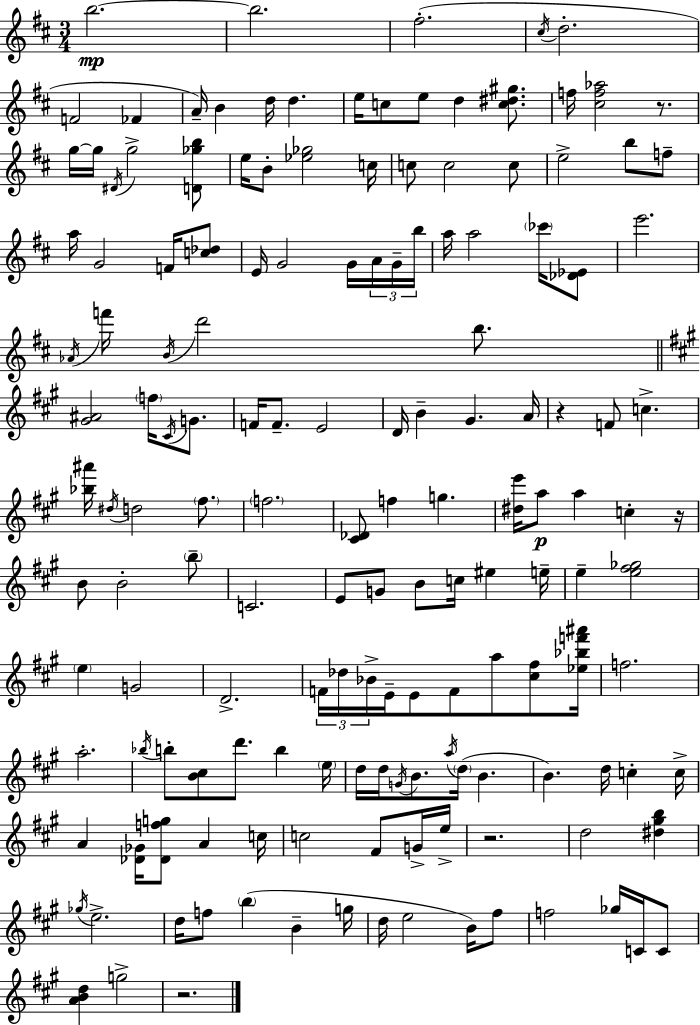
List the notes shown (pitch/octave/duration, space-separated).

B5/h. B5/h. F#5/h. {C#5/s} D5/h. F4/h Fb4/q A4/s B4/q D5/s D5/q. E5/s C5/e E5/e D5/q [C5,D#5,G#5]/e. F5/s [C#5,F5,Ab5]/h R/e. G5/s G5/s {D#4/s} G5/h [D4,Gb5,B5]/e E5/s B4/e [Eb5,Gb5]/h C5/s C5/e C5/h C5/e E5/h B5/e F5/e A5/s G4/h F4/s [C5,Db5]/e E4/s G4/h G4/s 3(A4/s G4/s B5/s) A5/s A5/h Cb6/s [Db4,Eb4]/e E6/h. {Ab4/s} F6/s {B4/s} D6/h B5/e. [G#4,A#4]/h F5/s {C#4/s} G4/e. F4/s F4/e. E4/h D4/s B4/q G#4/q. A4/s R/q F4/e C5/q. [Bb5,A#6]/s {D#5/s} D5/h F#5/e. F5/h. [C#4,Db4]/e F5/q G5/q. [D#5,E6]/s A5/e A5/q C5/q R/s B4/e B4/h B5/e C4/h. E4/e G4/e B4/e C5/s E#5/q E5/s E5/q [E5,F#5,Gb5]/h E5/q G4/h D4/h. 3(F4/s Db5/s Bb4/s) E4/s E4/e F4/e A5/e [C#5,F#5]/e [Eb5,Bb5,F6,A#6]/s F5/h. A5/h. {Bb5/s} B5/e [B4,C#5]/e D6/e. B5/q E5/s D5/s D5/s {G4/s} B4/e. {A5/s} D5/s B4/q. B4/q. D5/s C5/q C5/s A4/q [Db4,Gb4]/s [Db4,F5,G5]/e A4/q C5/s C5/h F#4/e G4/s E5/s R/h. D5/h [D#5,G#5,B5]/q {Gb5/s} E5/h. D5/s F5/e B5/q B4/q G5/s D5/s E5/h B4/s F#5/e F5/h Gb5/s C4/s C4/e [A4,B4,D5]/q G5/h R/h.